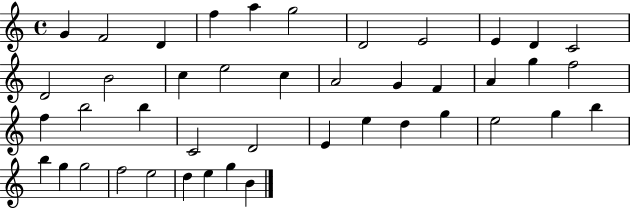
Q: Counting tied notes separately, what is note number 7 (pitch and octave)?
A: D4